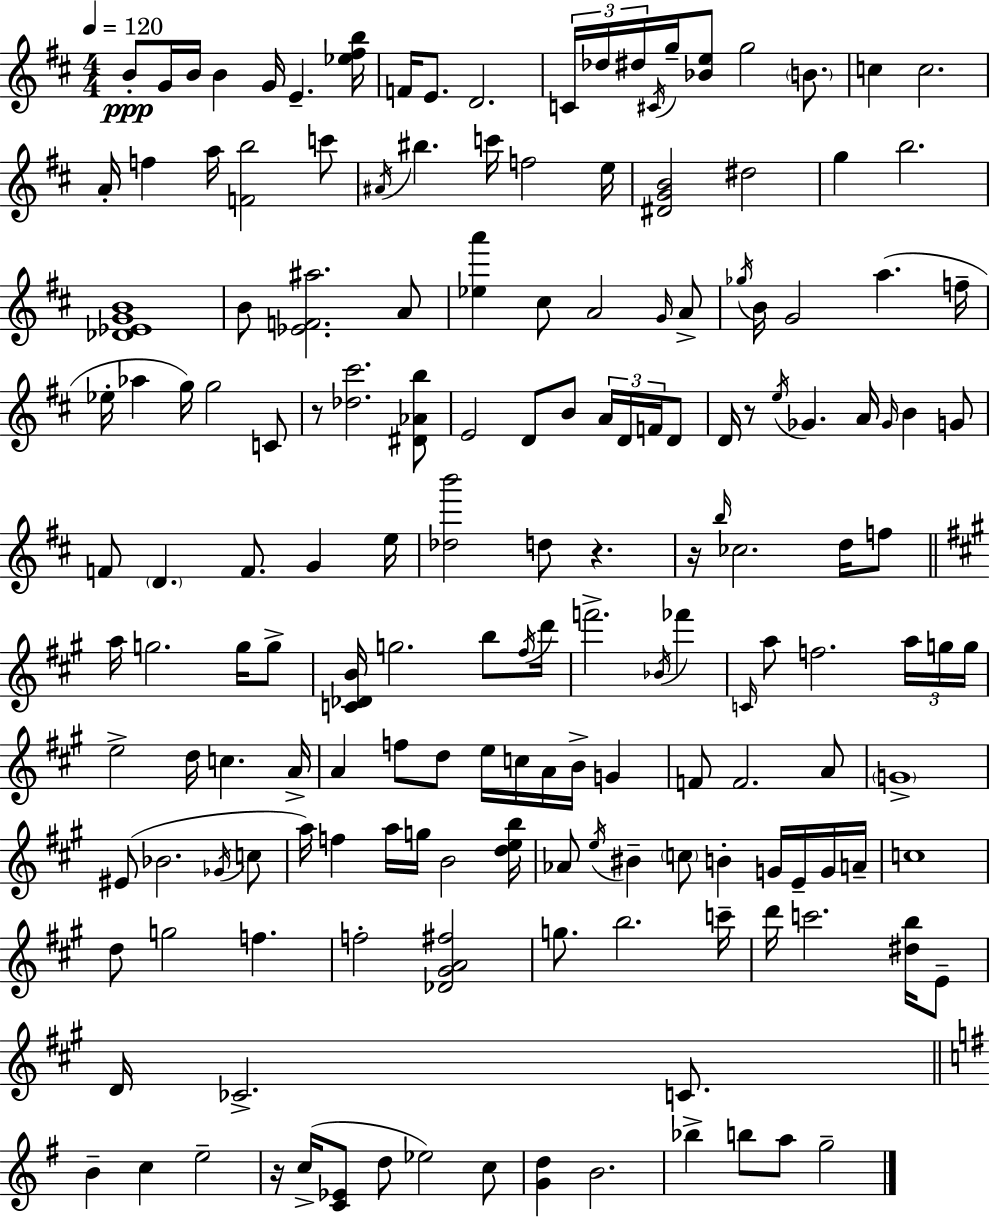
B4/e G4/s B4/s B4/q G4/s E4/q. [Eb5,F#5,B5]/s F4/s E4/e. D4/h. 3(C4/s Db5/s D#5/s) {C#4/s} G5/s [Bb4,E5]/e G5/h B4/e. C5/q C5/h. A4/s F5/q A5/s [F4,B5]/h C6/e {A#4/s} B#5/q. C6/s F5/h E5/s [D#4,G4,B4]/h D#5/h G5/q B5/h. [Db4,Eb4,G4,B4]/w B4/e [Eb4,F4,A#5]/h. A4/e [Eb5,A6]/q C#5/e A4/h {G4/s} A4/e {Gb5/s} B4/s G4/h A5/q. F5/s Eb5/s Ab5/q G5/s G5/h C4/e R/e [Db5,C#6]/h. [D#4,Ab4,B5]/e E4/h D4/e B4/e 3(A4/s D4/s F4/s) D4/e D4/s R/e {E5/s} Gb4/q. A4/s {Gb4/s} B4/q G4/e F4/e D4/q. F4/e. G4/q E5/s [Db5,B6]/h D5/e R/q. R/s {B5/s} Cb5/h. D5/s F5/e A5/s G5/h. G5/s G5/e [C4,Db4,B4]/s G5/h. B5/e {F#5/s} D6/s F6/h. {Bb4/s} Fb6/q {C4/s} A5/e F5/h. 3(A5/s G5/s G5/s) E5/h D5/s C5/q. A4/s A4/q F5/e D5/e E5/s C5/s A4/s B4/s G4/q F4/e F4/h. A4/e G4/w E#4/e Bb4/h. {Gb4/s} C5/e A5/s F5/q A5/s G5/s B4/h [D5,E5,B5]/s Ab4/e {E5/s} B#4/q C5/e B4/q G4/s E4/s G4/s A4/s C5/w D5/e G5/h F5/q. F5/h [Db4,G#4,A4,F#5]/h G5/e. B5/h. C6/s D6/s C6/h. [D#5,B5]/s E4/e D4/s Cb4/h. C4/e. B4/q C5/q E5/h R/s C5/s [C4,Eb4]/e D5/e Eb5/h C5/e [G4,D5]/q B4/h. Bb5/q B5/e A5/e G5/h